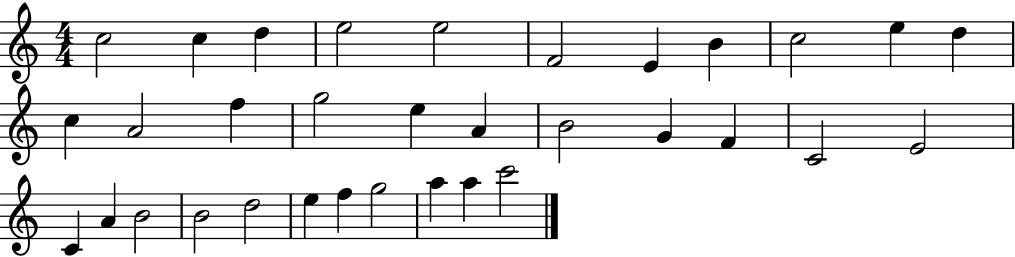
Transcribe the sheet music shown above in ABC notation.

X:1
T:
M:4/4
L:1/8
K:C
c4 c2 d2 | e4 e4 | F4 E2 B2 | c4 e2 d2 |
c2 A4 f2 | g4 e2 A2 | B4 G2 F2 | C4 E4 |
C2 A2 B4 | B4 d4 | e2 f2 g4 | a2 a2 c'4 |]